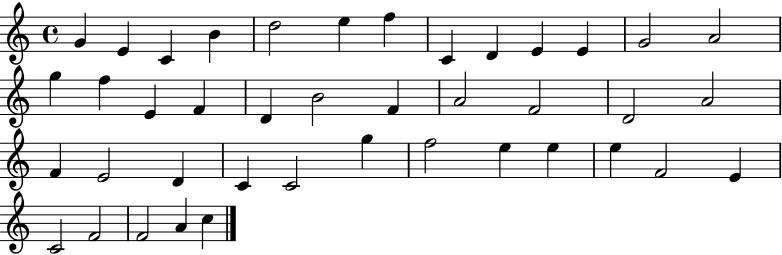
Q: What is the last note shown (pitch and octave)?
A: C5